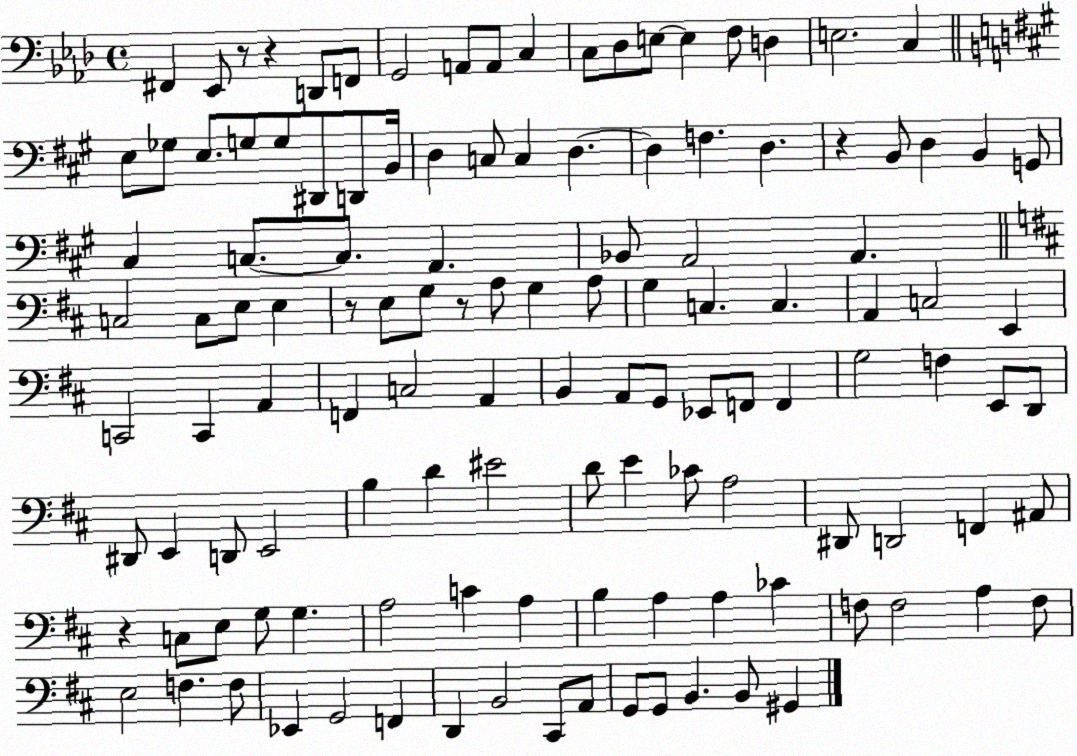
X:1
T:
M:C
L:1/8
K:Ab clef=bass
^F,,2 E,, z z2 =D,, =F,, | G,,4 =A,, =A,, C,2 | C, D, =E,- =E,2 F, =D,2 | =E,6 C,2 ||
K:A clef=bass
E, _G, E,3/2 =G, =G, ^D,, =D,, B,,/2 | D,2 =C, =C,2 D,3- | D,2 =F,3 D,3 | z2 B,, D,2 B,,2 =G,, |
C,2 =C,3/2- =C,3/2 A,,3 | _B,, A,,4 A,,3 ||
K:D clef=bass
=C,4 =C, E, E,2 | z E, G, z A, G,2 A, | G,2 =C,3 =C,3 | A,,2 =C,4 E,,2 |
=C,,4 =C,,2 A,,2 | =F,,2 =C,4 A,,2 | B,,2 A,, G,, _E,, =F,, =F,,2 | G,4 =F,2 E,, D,, |
^D,, E,,2 =D,, E,,4 | B,2 D2 ^E4 | D E2 _C A,4 | ^D,, =D,,4 =F,,2 ^A,, |
z2 =C, E, G, G,3 | A,4 =C2 A,2 | B,2 A,2 A,2 _C2 | =F, =F,4 A,2 =F, |
E,4 =F,3 =F, | _E,,2 G,,4 =F,,2 | D,,2 B,,4 C,, A,, | G,, G,, B,,3 B,, ^G,,2 |]